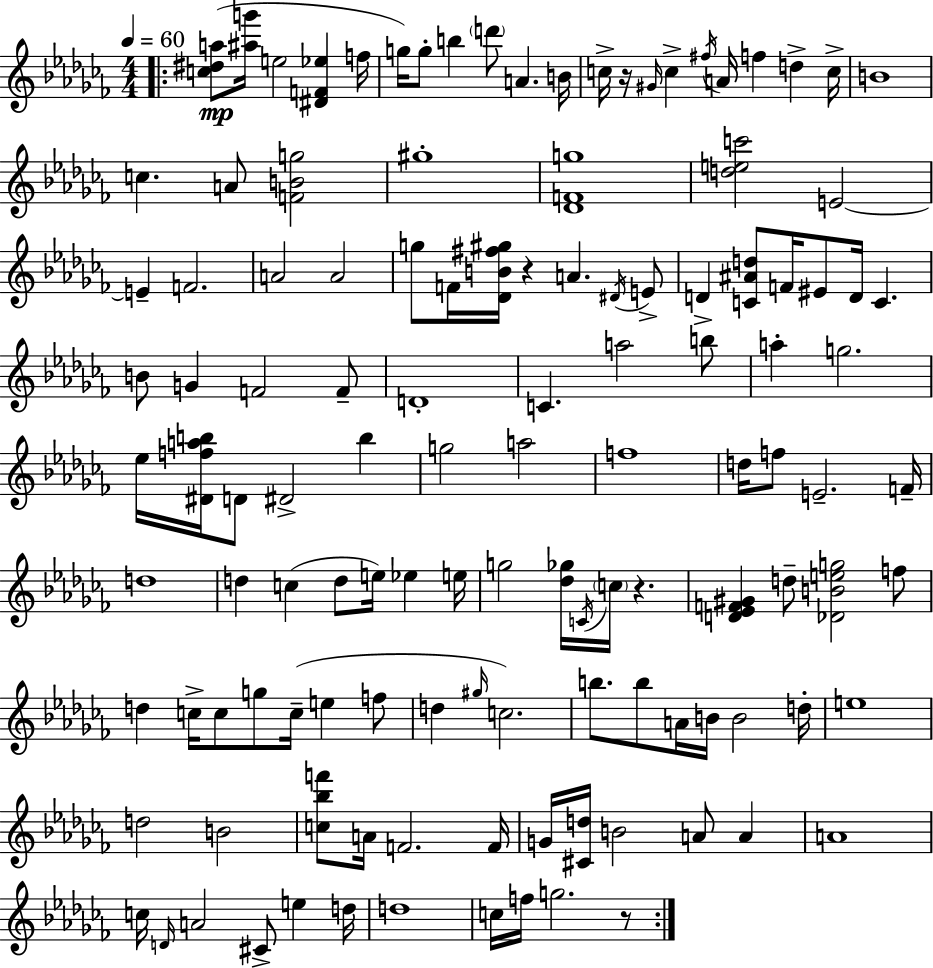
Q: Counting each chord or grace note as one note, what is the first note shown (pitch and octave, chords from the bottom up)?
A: [C5,D#5,A5]